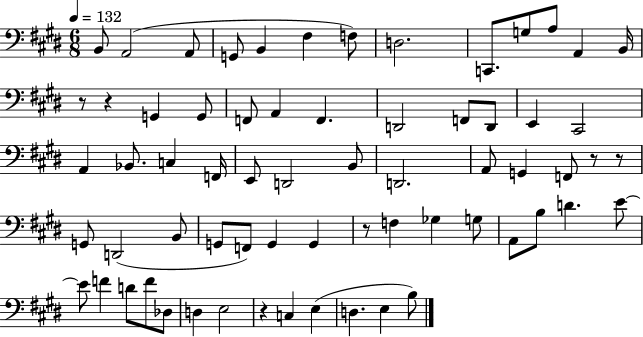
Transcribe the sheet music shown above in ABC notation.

X:1
T:
M:6/8
L:1/8
Q:1/4=132
K:E clef=bass
B,, (A,,4 A,, | =G,, B,,2 F,2 =F,) | =D,6 | =C,,3/2 =G, A, A,,2 B,,/2 |
z z2 =G,,2 =G,, | =F,, A,,2 =F,,3 | =D,,4 =F,, =D,, | E,,2 C,,4 |
A,,2 _B,,3/2 =C,2 =F,,/2 | E,, =D,,4 B,, | =D,,6 | A,, =G,,2 =F,, z z |
=G,, (=D,,4 B,, | =G,, =F,,) =G,,2 =G,,2 | z =F,2 _G,2 =G, | A,, B, =D3 E- |
E =F2 =D =F _D, | =D,2 E,4 | z2 =C,2 (E,2 | =D,3 E,2 B,) |]